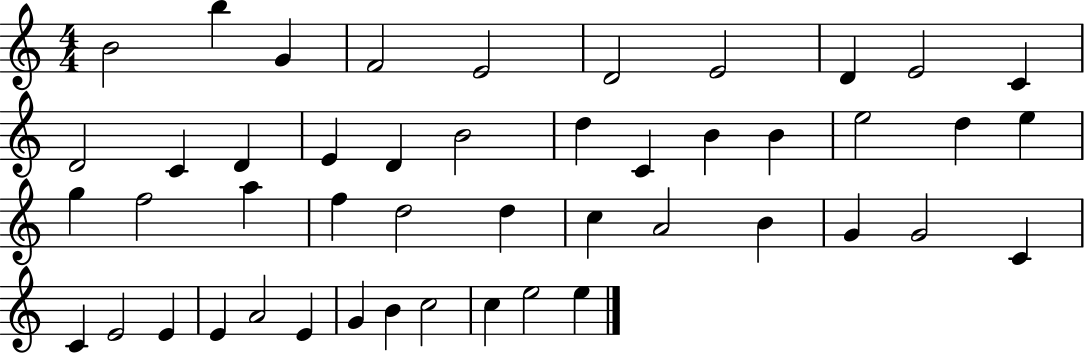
B4/h B5/q G4/q F4/h E4/h D4/h E4/h D4/q E4/h C4/q D4/h C4/q D4/q E4/q D4/q B4/h D5/q C4/q B4/q B4/q E5/h D5/q E5/q G5/q F5/h A5/q F5/q D5/h D5/q C5/q A4/h B4/q G4/q G4/h C4/q C4/q E4/h E4/q E4/q A4/h E4/q G4/q B4/q C5/h C5/q E5/h E5/q